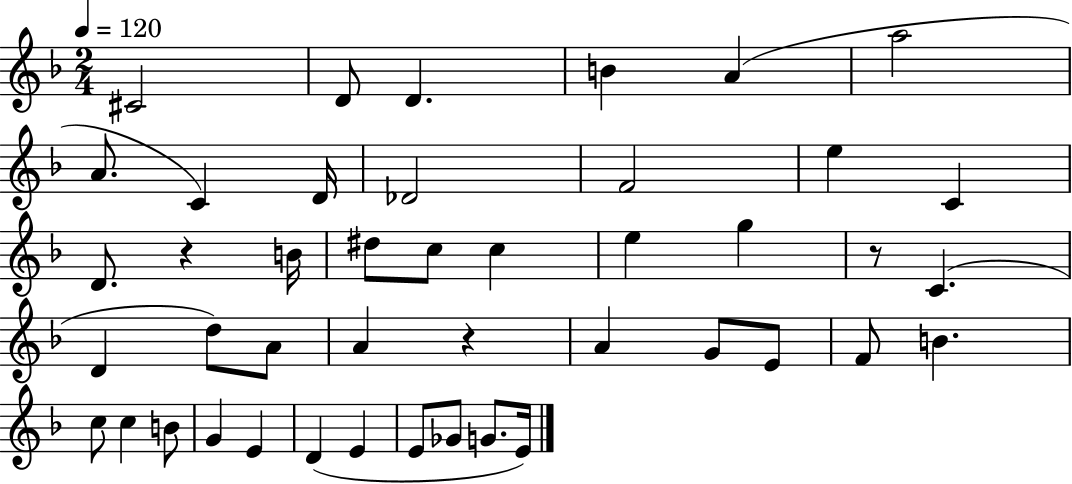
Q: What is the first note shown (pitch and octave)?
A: C#4